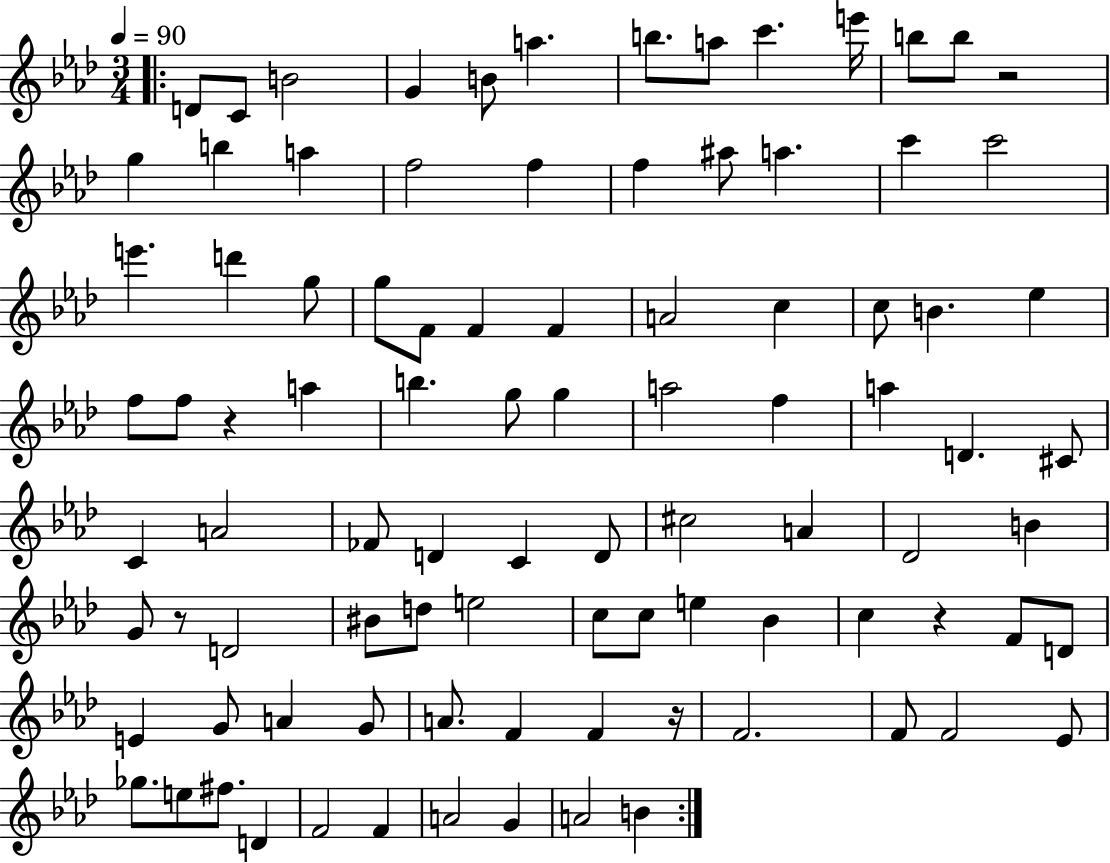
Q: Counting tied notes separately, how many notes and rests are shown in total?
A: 93